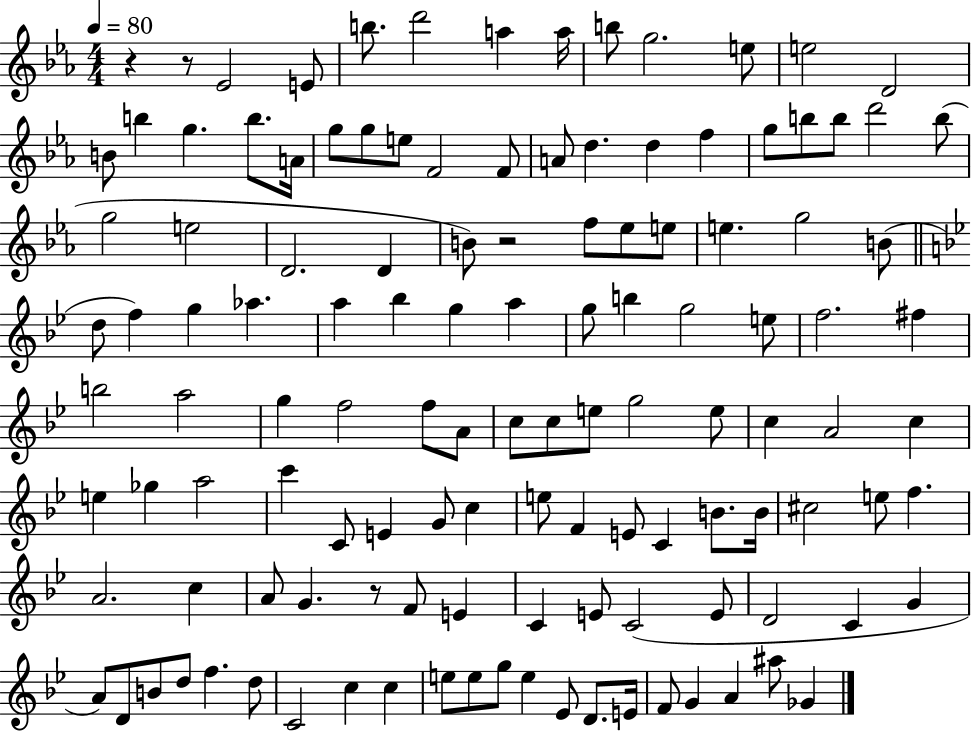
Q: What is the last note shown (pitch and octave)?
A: Gb4